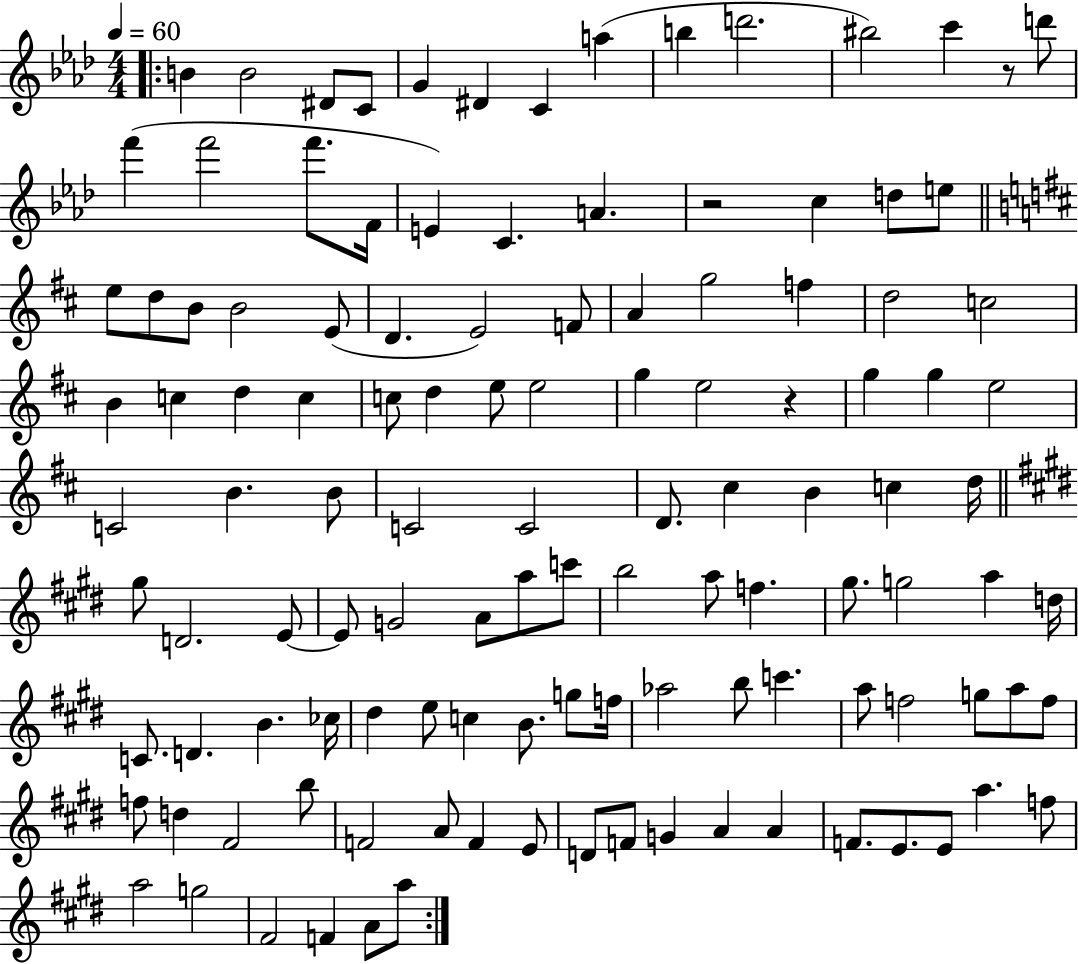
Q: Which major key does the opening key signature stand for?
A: Ab major